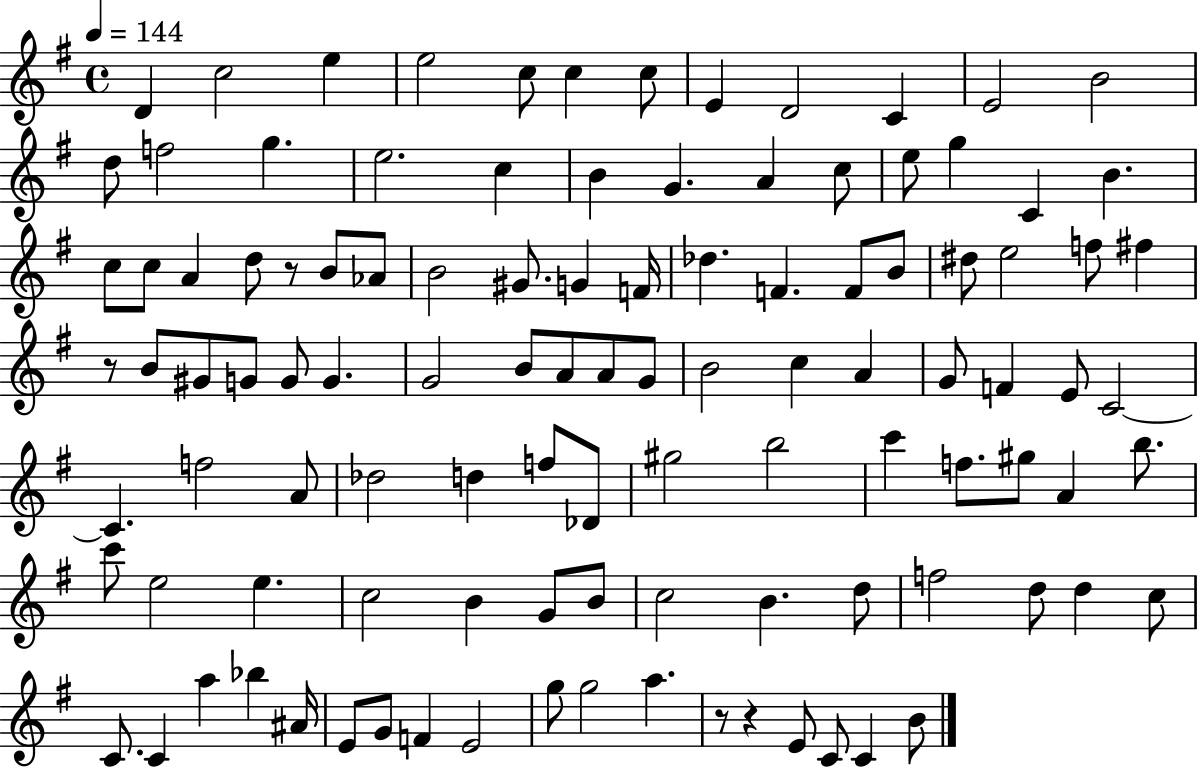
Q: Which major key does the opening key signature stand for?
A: G major